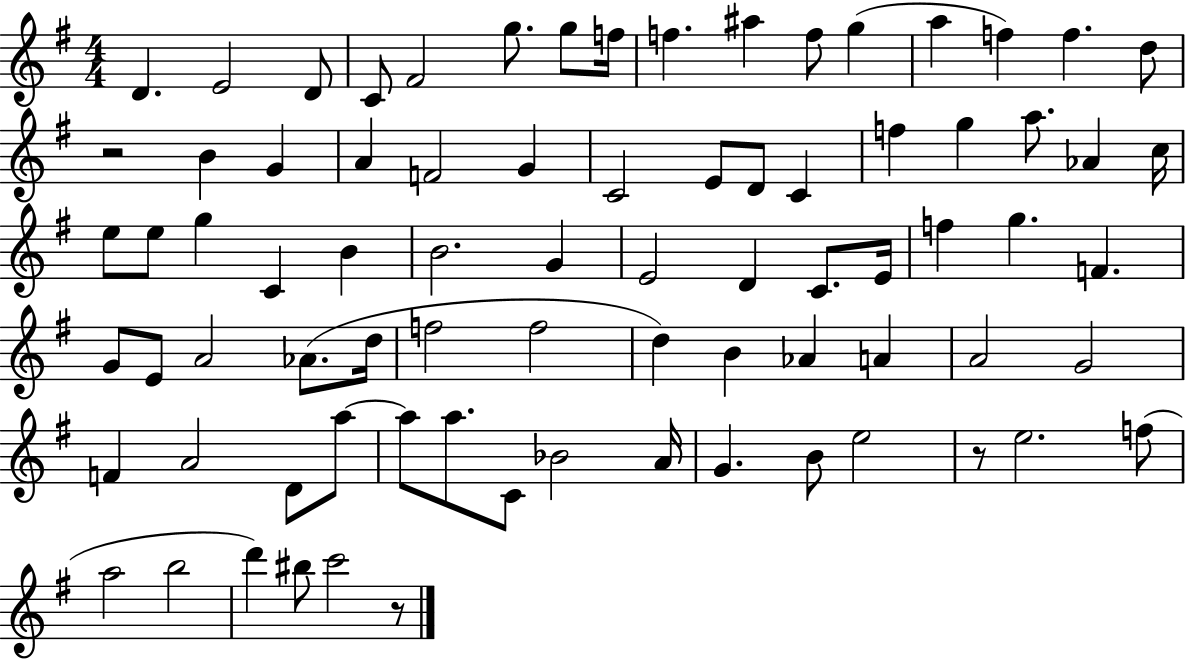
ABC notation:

X:1
T:
M:4/4
L:1/8
K:G
D3 E4 D | C F4 g3/2 g =f/2 | =f3 ^a2 =f (g2 | a2 =f2) =f3 d |
z4 B2 G2 | A2 =F4 G2 | C4 E D C2 | =f2 g2 a3/2 _A2 c/2 |
e e g2 C2 B2 | B6 G2 | E4 D2 C3/2 E/2 | =f2 g3 =F3 |
G E A4 (_A3/2 d/2 | =f4 =f4 | d2) B2 _A2 =A2 | A4 G4 |
=F2 A4 D a- | a a3/2 C _B4 A/2 | G3 B e4 | z e6 (=f |
a4 b4 | d'2) ^b c'4 z |]